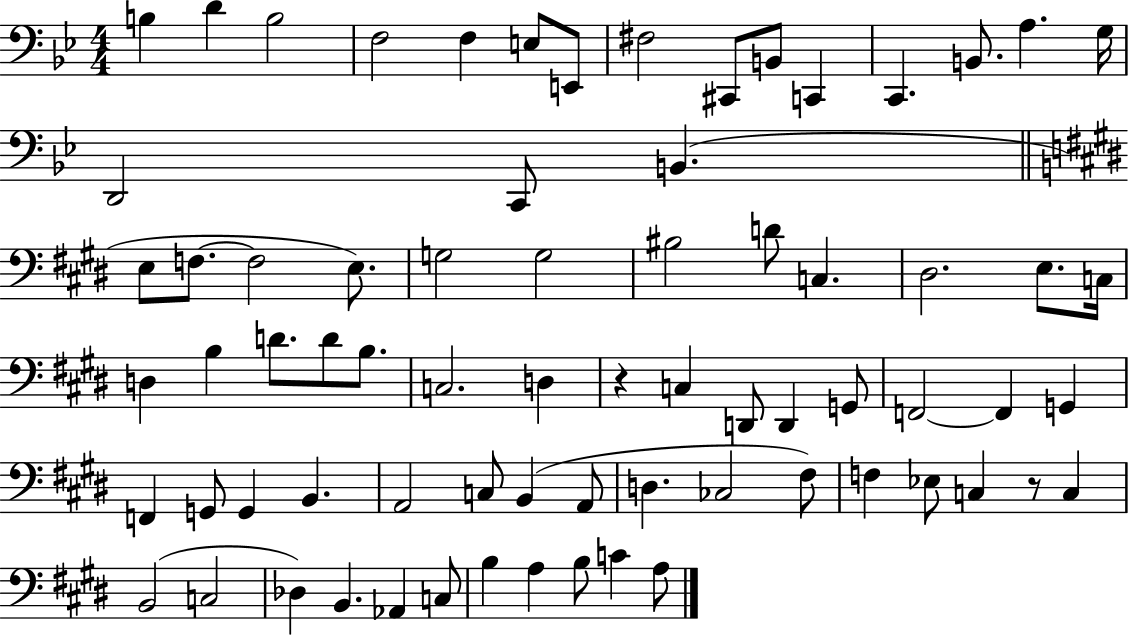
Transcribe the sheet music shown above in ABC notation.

X:1
T:
M:4/4
L:1/8
K:Bb clef=bass
=B,2 D2 =B,4 | F,4 F,2 =E, =E,, | ^F,4 ^C,, =B,, =C,,2 | C,,3 =B,,3/2 A,3 G,/2 |
D,,4 C,, (=B,,3 ||
K:E clef=bass
E, =F,3/2- =F,4 E,3/2) | =G,4 =G,4 | ^B,4 =D =C,3 | D,6 E,3/2 =C,/2 |
=D,2 B,2 =D3/2 =D B,3/2 | =C,6 =D,2 | z2 =C,2 =D,, =D,,2 =G,, | =F,,4- =F,,2 =G,,2 |
=F,,2 =G,, =G,,2 B,,3 | A,,4 =C, (B,,2 A,, | =D,3 _C,4 F,) | =F,2 _E, =C,2 z =C,2 |
(B,,4 =C,4 | _D,2) B,,3 _A,,2 =C, | B,2 A,2 B, =C2 A, |]